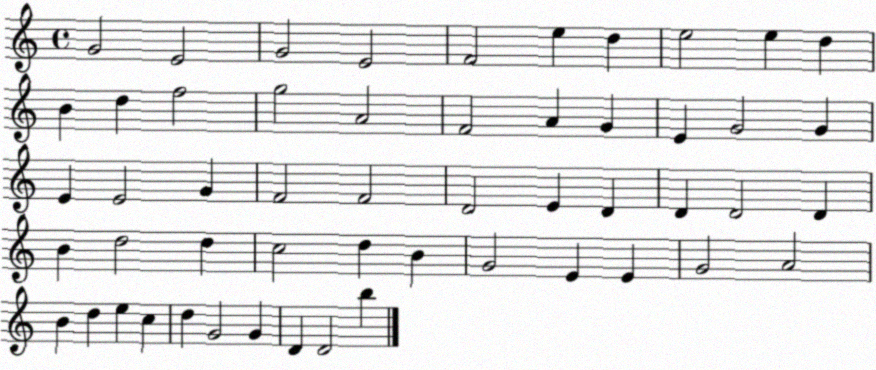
X:1
T:
M:C
L:1/8
K:C
G4 E4 | G4 E4 | F4 e2 d2 | e4 e2 d2 |
B2 d2 f4 | g4 A4 | F4 A2 G2 | E2 G4 G2 |
E2 E4 G2 | F4 F4 | D4 E2 D2 | D2 D4 D2 |
B2 d4 d2 | c4 d2 B2 | G4 E2 E2 | G4 A4 |
B2 d2 e2 c2 | d2 G4 G2 | D2 D4 b2 |]